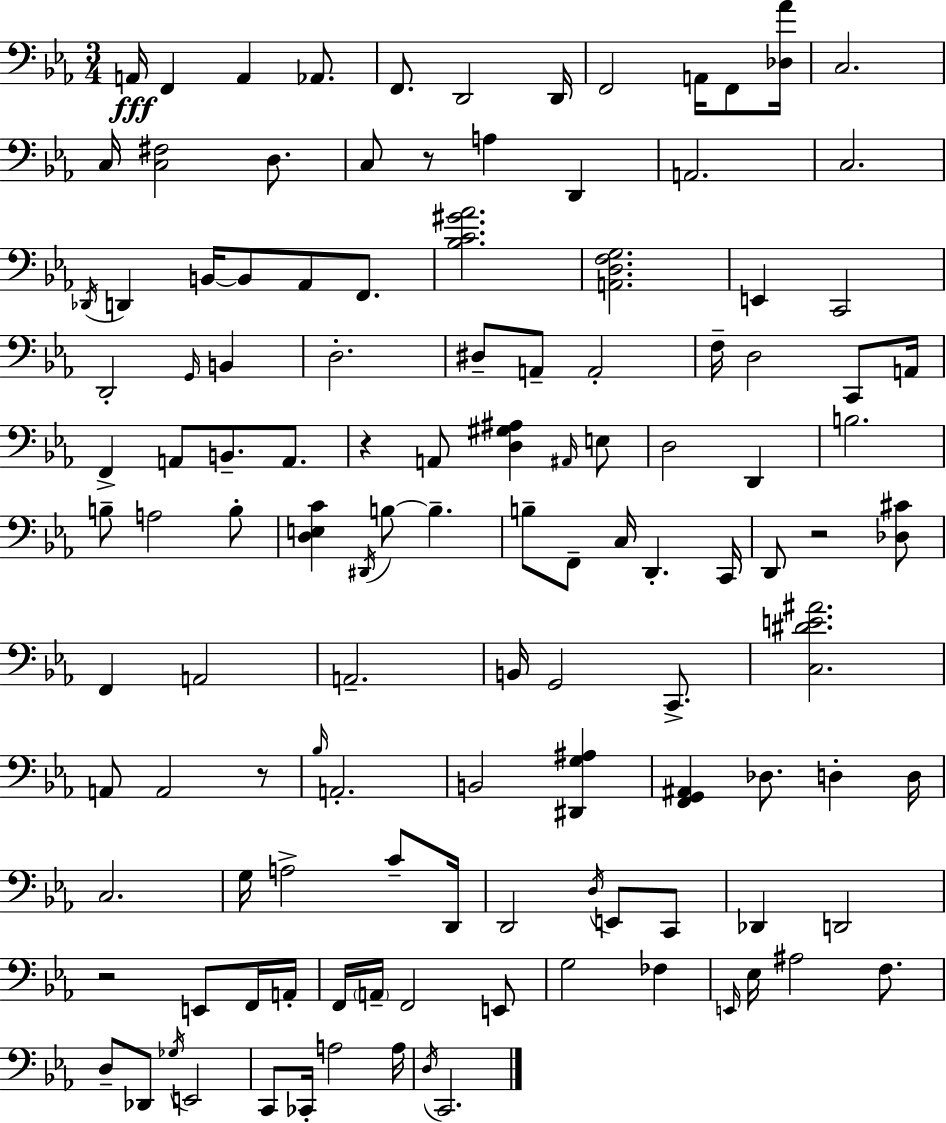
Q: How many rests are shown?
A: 5